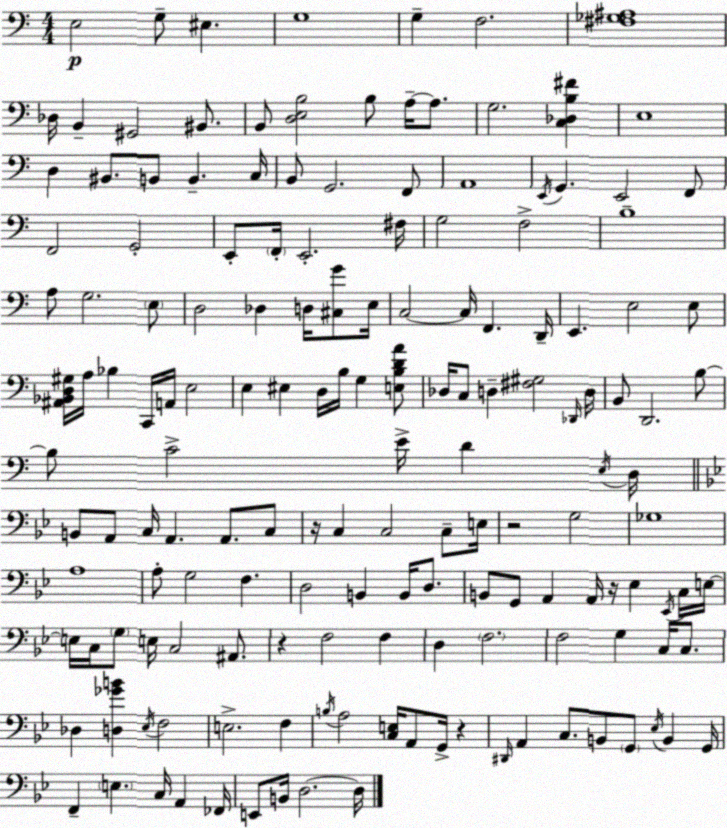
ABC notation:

X:1
T:
M:4/4
L:1/8
K:Am clef=bass
!p!E,4 !tenuto!G, ^E,3 | G,8 | !tenuto!G,2 F,6 | [^F,_G,^A,]8 |
_D,/2 !tenuto!B,,2 ^G,,4 ^B,,3/2 | B,, [D,E,B,]4 B, !tenuto!A,/2- A,3/2 | G,6 [C,_D,B,^F]2 | E,8 |
D,2 ^B,,3/2 =B,, !tenuto!=B,,3 C,/2 | B,, G,,6 F,, | A,,8 | {/E,,/2} G,,3 E,,4 F,, |
F,,4 .G,,4 | .E,, .F,,/2 .E,,6 ^F,/2 | G,4 !accent!F,4 | !tenuto!B,8 |
A, G,6 E, | D,4 _D,2 =D,/2 [^C,G] E,/2 | C,4- C,/2 F,,3 !tenuto!D,,/2 | E,,3 E,4 E, |
[^A,,_B,,D,^G,]/2 =A,/2 _B,2 C,,/2 =A,,/2 E,4 | E,2 ^E,2 D,/2 B,/2 G,2 [=E,B,DA] | _D,/2 C, !tenuto!=D,2 [^F,^G,]4 {_D,,/2} =D,/2 | B,, D,,6 B,- |
B, !accent!C4 !accent!E/2 D2 {/E,/2} D,/2 ||
K:Bb clef=bass
=B,, A,, C,/2 A,,3 A,,3/2 C, | z/2 C,2 C,4 !tenuto!C, =E,/2 | z4 G,4 | _G,8 |
A,8 | .A, G,4 F,3 | D,4 =B,,2 =B,,/2 D,3/2 | =B,, G,, A,,2 A,,/2 z/2 E,2 {/E,,/2} C,/2 =E,/2- |
=E,/2 C,/2 G, =E,/2 C,4 ^A,,3/2 | z2 F,4 F,2 | D,2 F,6 | F,4 G,2 C,/2 C,3/2 |
_D,2 [=D,_G=B]2 {/E,/2} F,4 | !accent!=E,6 F,2 | {/=B,/2} A,4 [C,=E,]/2 A,, !accent!G,,/2 z2 | {^D,,/2} A,,2 C,3/2 =B,, G,, {/E,/2} =B,,2 G,,/2 |
!tenuto!F,,2 =E,3 C,/2 A,,2 _F,,/2 | =E,, =B,,/2 D,6- D,/2 |]